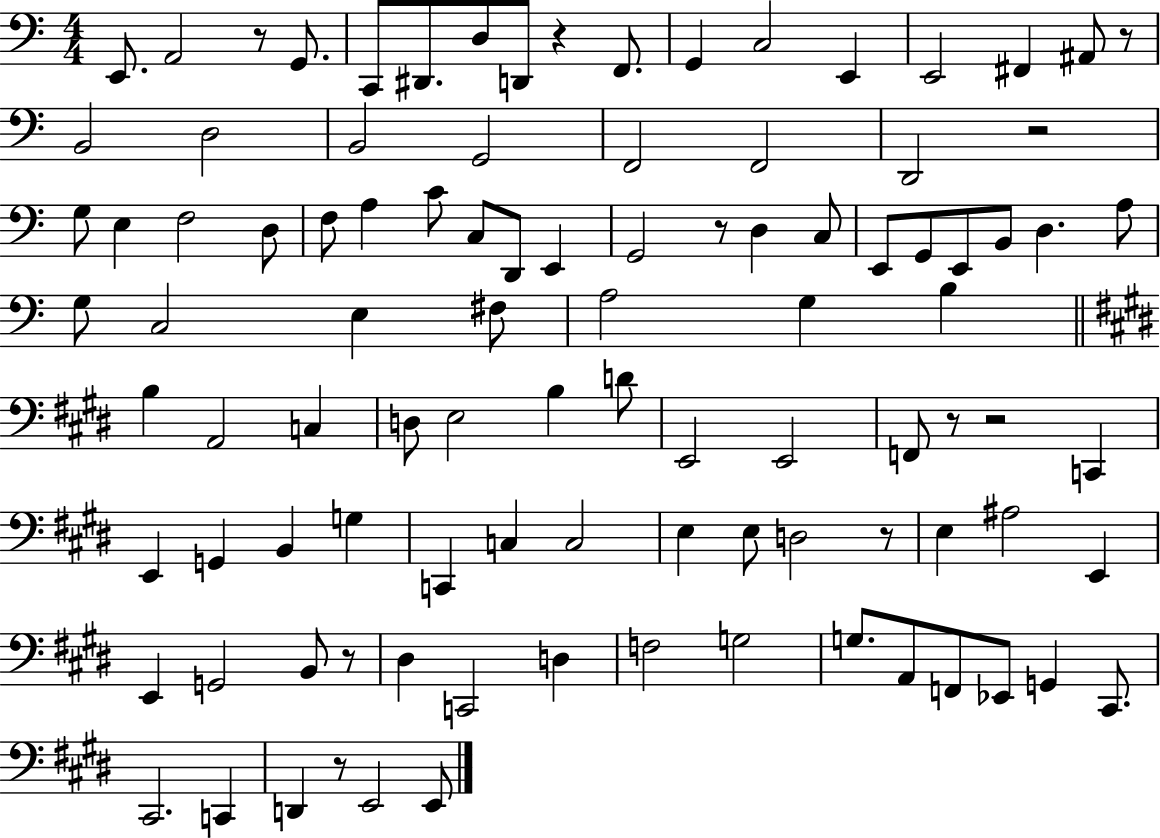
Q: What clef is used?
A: bass